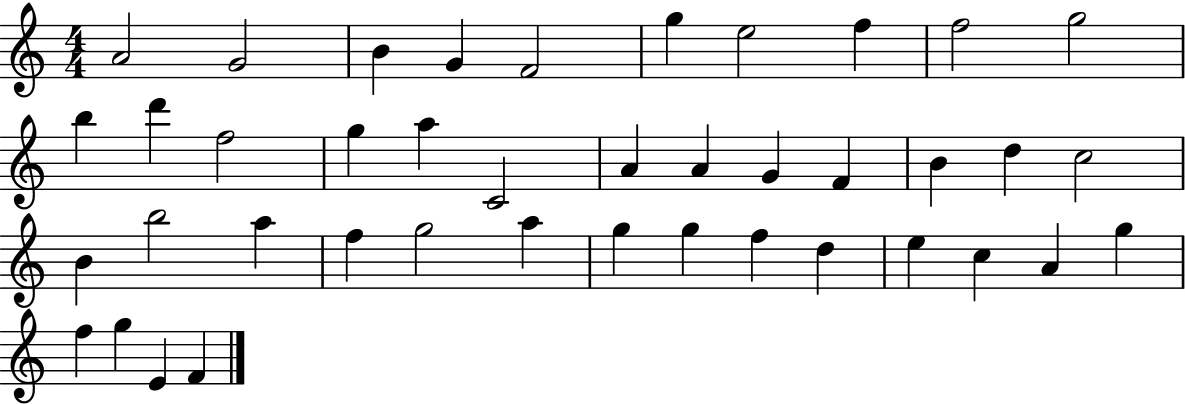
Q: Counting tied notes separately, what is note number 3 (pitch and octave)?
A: B4